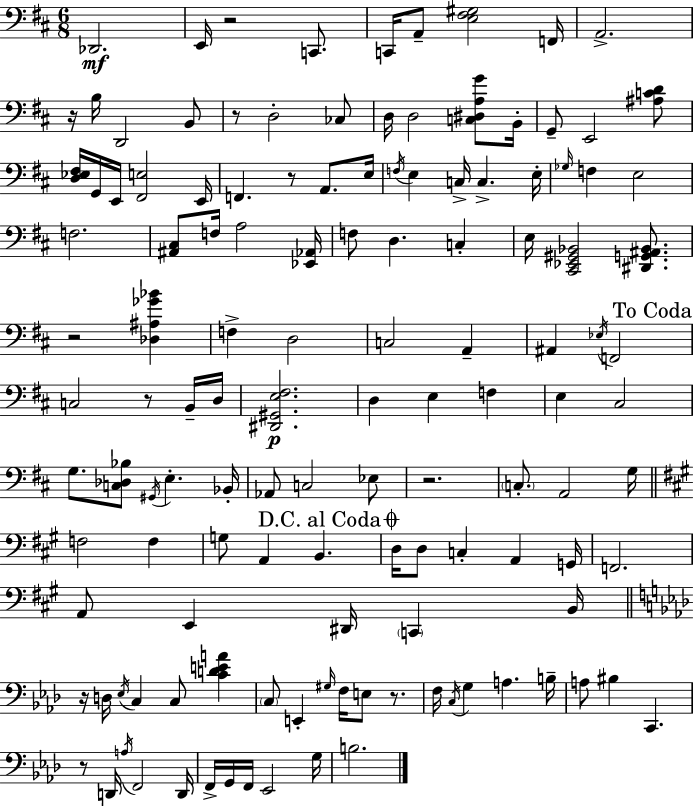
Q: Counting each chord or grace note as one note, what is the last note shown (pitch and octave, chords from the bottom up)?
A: B3